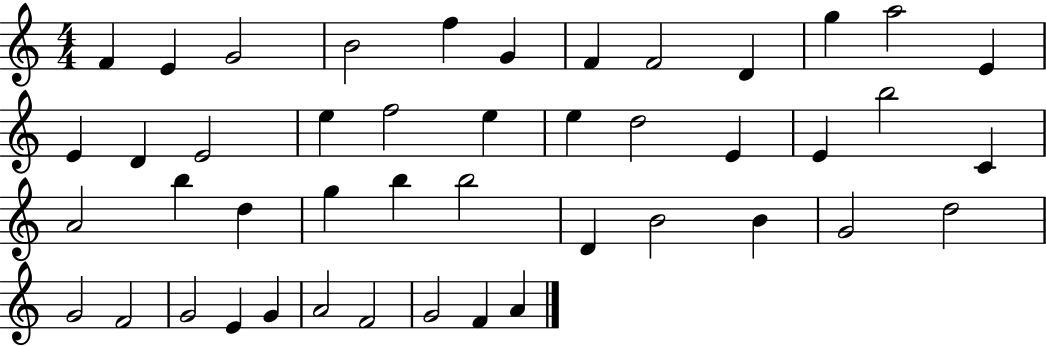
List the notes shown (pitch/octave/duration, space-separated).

F4/q E4/q G4/h B4/h F5/q G4/q F4/q F4/h D4/q G5/q A5/h E4/q E4/q D4/q E4/h E5/q F5/h E5/q E5/q D5/h E4/q E4/q B5/h C4/q A4/h B5/q D5/q G5/q B5/q B5/h D4/q B4/h B4/q G4/h D5/h G4/h F4/h G4/h E4/q G4/q A4/h F4/h G4/h F4/q A4/q